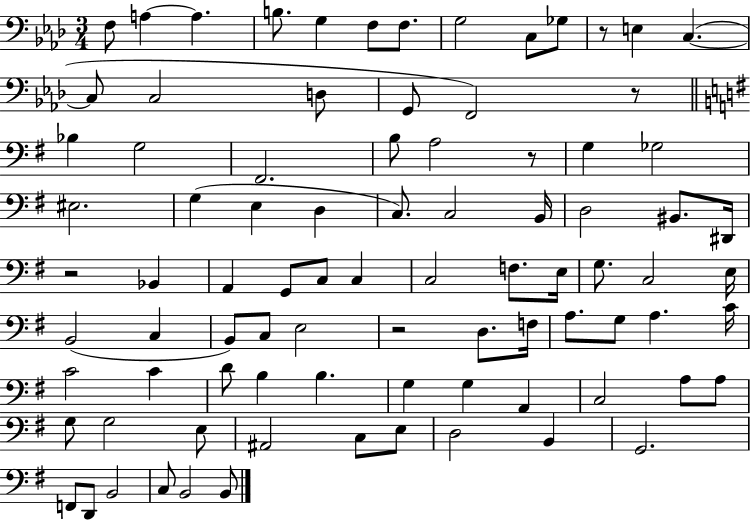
X:1
T:
M:3/4
L:1/8
K:Ab clef=bass
F, =A,2- =A,3 | =B,3/2 G,2 F, F,3/2 | G,4 C, _G, | z =E,2 (C,3- |
C, C,4 =D, | G,, F,,4) z ||
K:G clef=bass
_B,2 G,4 | F,,6 | B, A,4 z | G,2 _G,4 |
^E,6 | (G,2 E,2 D,2 | C,3/2) C,4 B,,/2 | D,4 ^B,,3/2 ^D,,/2 |
z4 _B,,2 | A,,2 G,, C, C,2 | C,4 =F,3/2 E,/2 | G,3/2 C,4 E,/2 |
(B,,4 C,2 | B,,) C, E,4 | z4 D,3/2 =F,/2 | A,3/2 G, A,3 C/2 |
C4 C2 | D B,2 B,3 | G,2 G,2 A,,2 | C,4 A, A, |
G, G,4 E, | ^A,,4 C, E, | D,4 B,,2 | G,,6 |
=F,, D,, B,,4 | C, B,,4 B,, |]